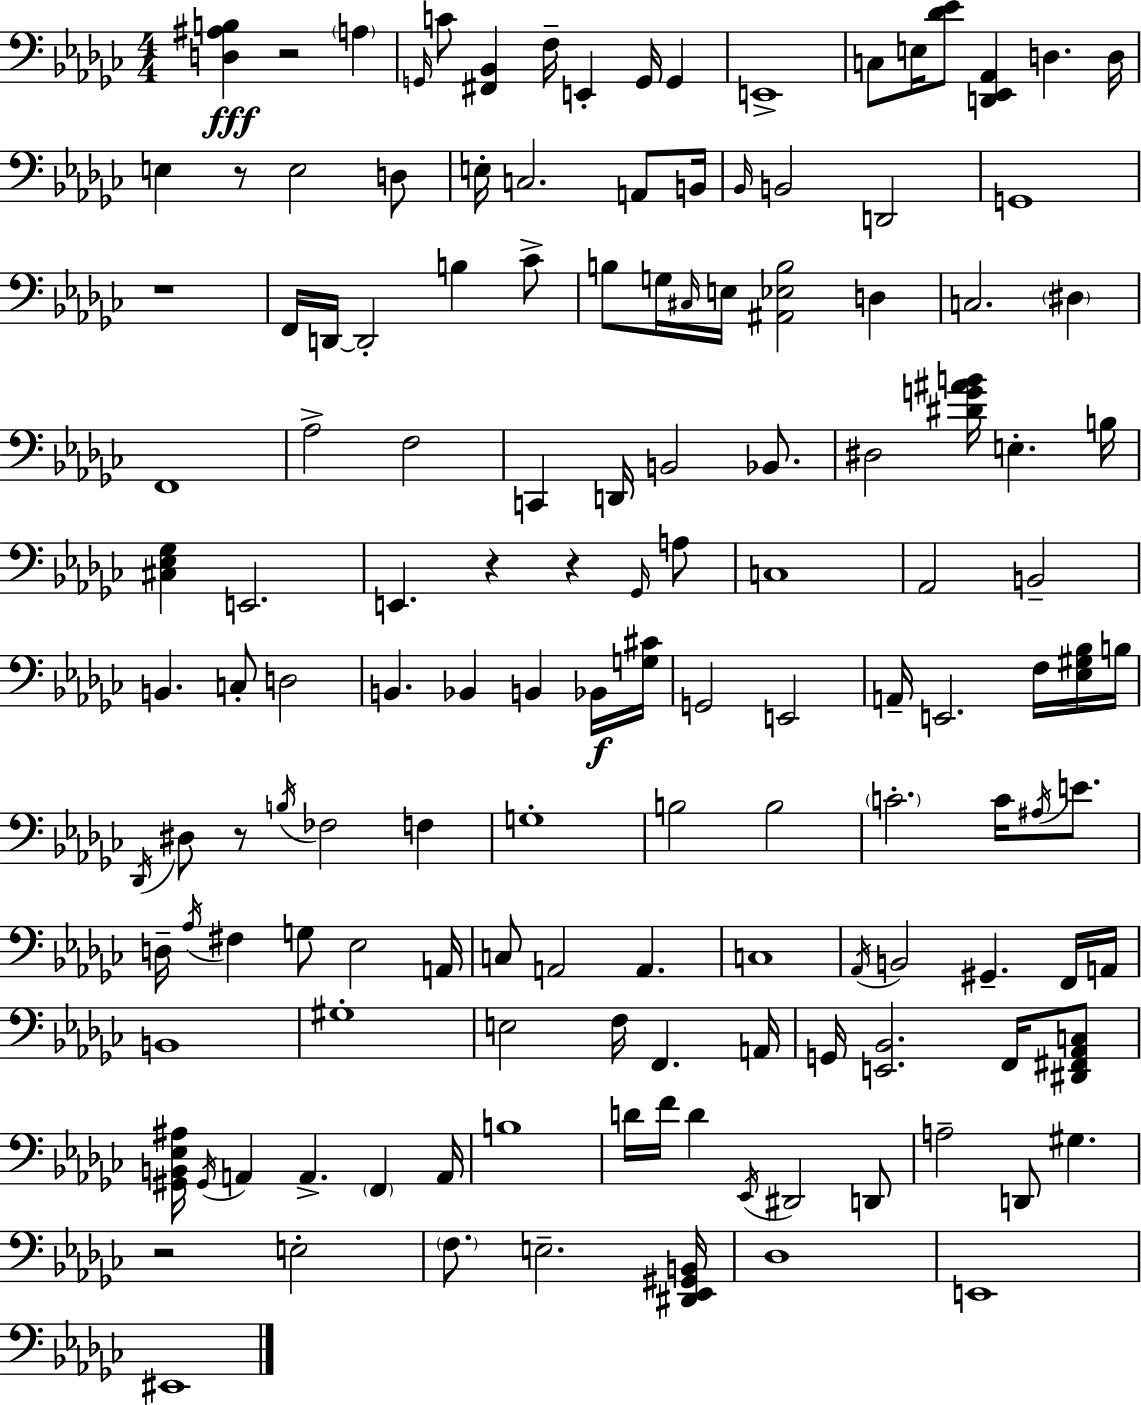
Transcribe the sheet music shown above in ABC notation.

X:1
T:
M:4/4
L:1/8
K:Ebm clef=bass
!fff![=D,^A,=B,]2 z4 =A,2 | {=G,,/2} =C [^F,,B,,]2 !tenuto!=F,/2 .=E,,2 =G,,/2 =G,,2 | !accent!=E,,8 | =C, =E,/2 [D_E] [=D,,_E,,A,,]2 =D,3 =D,/2 |
=E,2 z =E,4 =D, | .=E,/2 =C,6 =A,, =B,,/2 | {B,,/2} =B,,4 =D,,4 | =G,,8 |
z8 | F,,/2 =D,,/2- .=D,,4 =B,2 !accent!C | =B, =G,/2 {^C,/2} =E,/2 [^A,,_E,=B,]4 =D,2 | =C,6 ^D,2 |
F,,8 | !accent!A,4 F,4 | =C,,2 =D,,/2 =B,,4 _B,,3/2 | ^D,4 [^D=G^A=B]/2 .=E,3 =B,/2 |
[^C,E,G,]2 =E,,6 | =E,,3 z2 z2 {G,,/2} =A, | =C,8 | A,,4 !tenuto!=B,,4 |
=B,,3 .=C, =D,4 | =B,,3 _B,,2 =B,,2 !f!_B,,/2 [=G,^C]/2 | =G,,4 =E,,4 | !tenuto!=A,,/2 =E,,6 F,/2 [_E,^G,B,]/2 =B,/2 |
{/D,,/2} ^D, z {/=B,/2} _F,4 =F,2 | .=G,8 | =B,4 =B,4 | .=C6 =C/2 {/^A,/2} =E3/2 |
!tenuto!=D,/2 {/A,/2} ^F,2 =G, E,4 =A,,/2 | =C, =A,,4 =A,,3 | =C,8 | {/A,,/2} =B,,4 !tenuto!^G,,3 F,,/2 =A,,/2 |
=B,,8 | .^G,8 | =E,4 F,/2 F,,3 =A,,/2 | =G,,/2 [=E,,B,,]6 F,,/2 [^D,,^F,,A,,=C,] |
[^G,,=B,,E,^A,]/2 {/^G,,/2} =A,,2 !accent!=A,,3 F,,2 =A,,/2 | =B,8 | =D/2 F/2 =D2 {/E,,/2} ^D,,4 =D,, | !tenuto!=A,4 =D,, ^G,3 |
z4 .=E,4 | F,3/2 !tenuto!=E,6 [^D,,_E,,^G,,=B,,]/2 | D,8 | =E,,8 |
^E,,8 |]